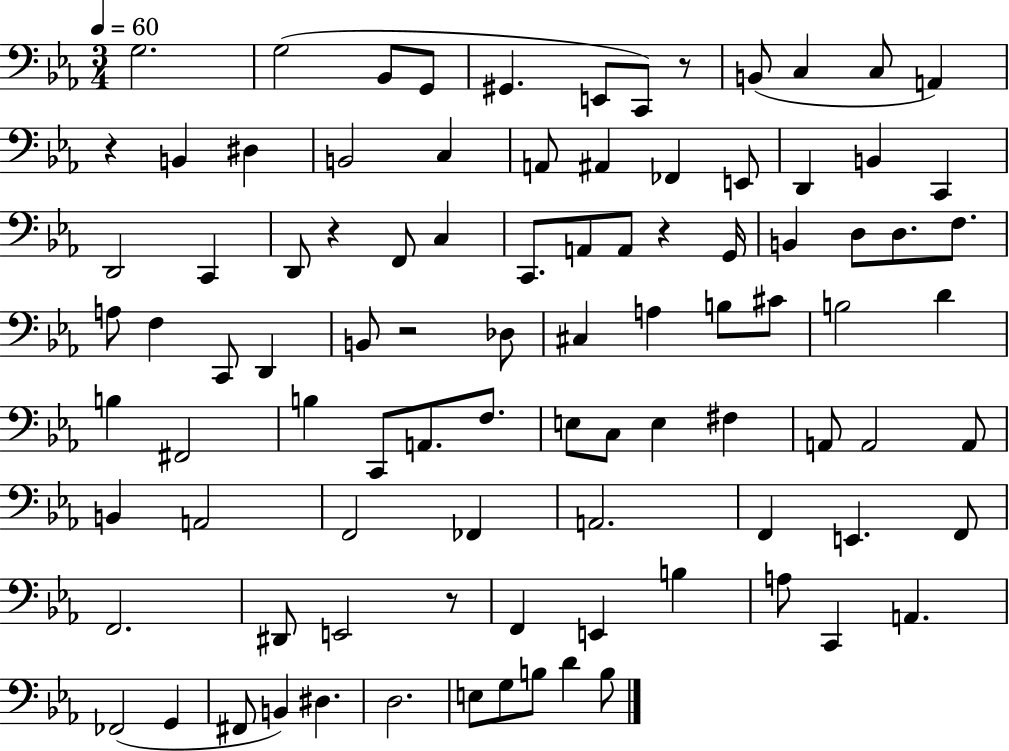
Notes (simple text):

G3/h. G3/h Bb2/e G2/e G#2/q. E2/e C2/e R/e B2/e C3/q C3/e A2/q R/q B2/q D#3/q B2/h C3/q A2/e A#2/q Fb2/q E2/e D2/q B2/q C2/q D2/h C2/q D2/e R/q F2/e C3/q C2/e. A2/e A2/e R/q G2/s B2/q D3/e D3/e. F3/e. A3/e F3/q C2/e D2/q B2/e R/h Db3/e C#3/q A3/q B3/e C#4/e B3/h D4/q B3/q F#2/h B3/q C2/e A2/e. F3/e. E3/e C3/e E3/q F#3/q A2/e A2/h A2/e B2/q A2/h F2/h Fb2/q A2/h. F2/q E2/q. F2/e F2/h. D#2/e E2/h R/e F2/q E2/q B3/q A3/e C2/q A2/q. Fb2/h G2/q F#2/e B2/q D#3/q. D3/h. E3/e G3/e B3/e D4/q B3/e